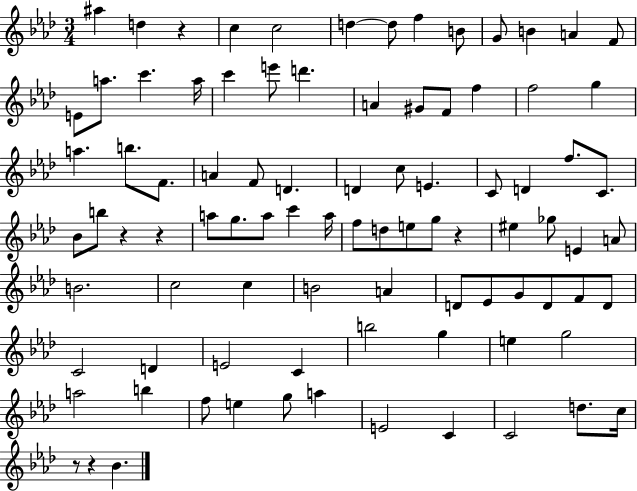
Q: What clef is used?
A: treble